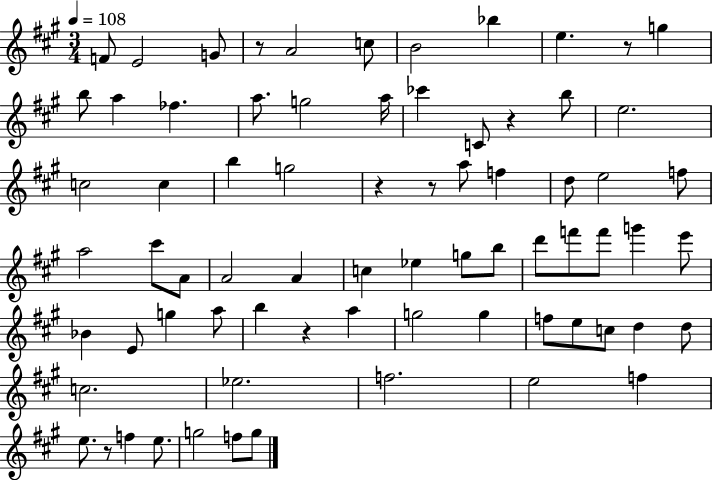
{
  \clef treble
  \numericTimeSignature
  \time 3/4
  \key a \major
  \tempo 4 = 108
  f'8 e'2 g'8 | r8 a'2 c''8 | b'2 bes''4 | e''4. r8 g''4 | \break b''8 a''4 fes''4. | a''8. g''2 a''16 | ces'''4 c'8 r4 b''8 | e''2. | \break c''2 c''4 | b''4 g''2 | r4 r8 a''8 f''4 | d''8 e''2 f''8 | \break a''2 cis'''8 a'8 | a'2 a'4 | c''4 ees''4 g''8 b''8 | d'''8 f'''8 f'''8 g'''4 e'''8 | \break bes'4 e'8 g''4 a''8 | b''4 r4 a''4 | g''2 g''4 | f''8 e''8 c''8 d''4 d''8 | \break c''2. | ees''2. | f''2. | e''2 f''4 | \break e''8. r8 f''4 e''8. | g''2 f''8 g''8 | \bar "|."
}